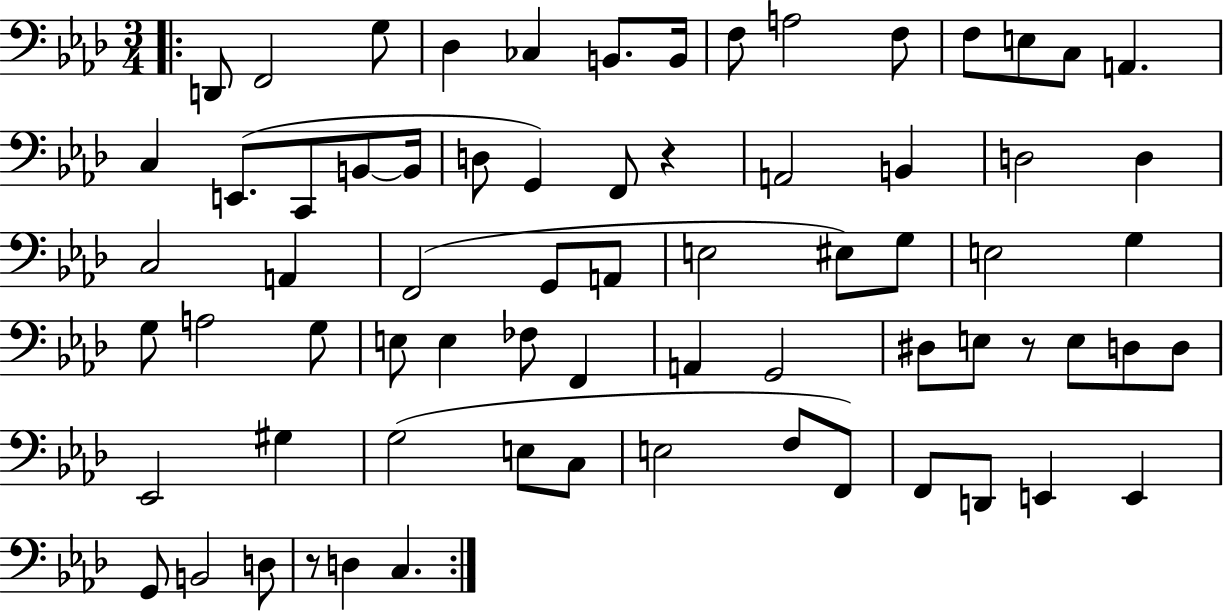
{
  \clef bass
  \numericTimeSignature
  \time 3/4
  \key aes \major
  \repeat volta 2 { \bar ".|:" d,8 f,2 g8 | des4 ces4 b,8. b,16 | f8 a2 f8 | f8 e8 c8 a,4. | \break c4 e,8.( c,8 b,8~ b,16 | d8 g,4) f,8 r4 | a,2 b,4 | d2 d4 | \break c2 a,4 | f,2( g,8 a,8 | e2 eis8) g8 | e2 g4 | \break g8 a2 g8 | e8 e4 fes8 f,4 | a,4 g,2 | dis8 e8 r8 e8 d8 d8 | \break ees,2 gis4 | g2( e8 c8 | e2 f8 f,8) | f,8 d,8 e,4 e,4 | \break g,8 b,2 d8 | r8 d4 c4. | }
}